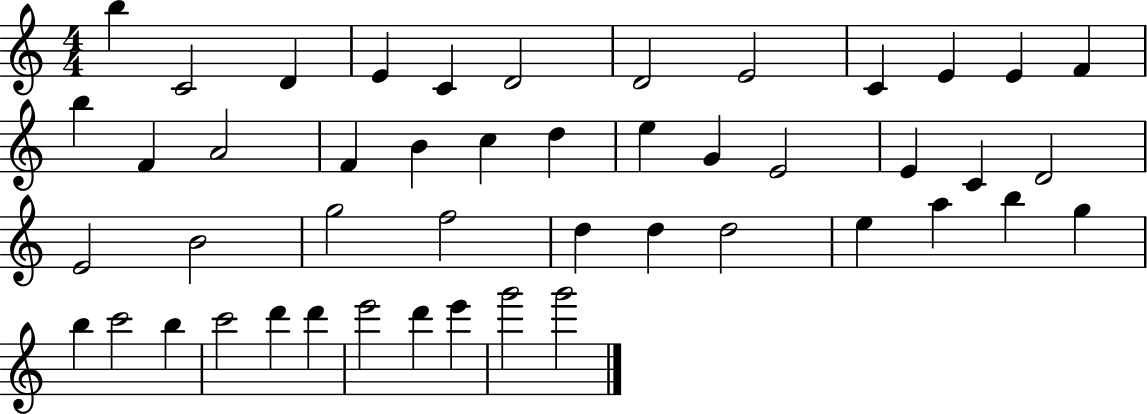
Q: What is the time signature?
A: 4/4